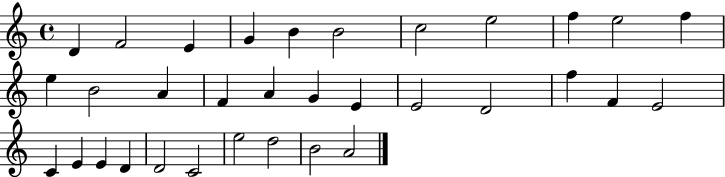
D4/q F4/h E4/q G4/q B4/q B4/h C5/h E5/h F5/q E5/h F5/q E5/q B4/h A4/q F4/q A4/q G4/q E4/q E4/h D4/h F5/q F4/q E4/h C4/q E4/q E4/q D4/q D4/h C4/h E5/h D5/h B4/h A4/h